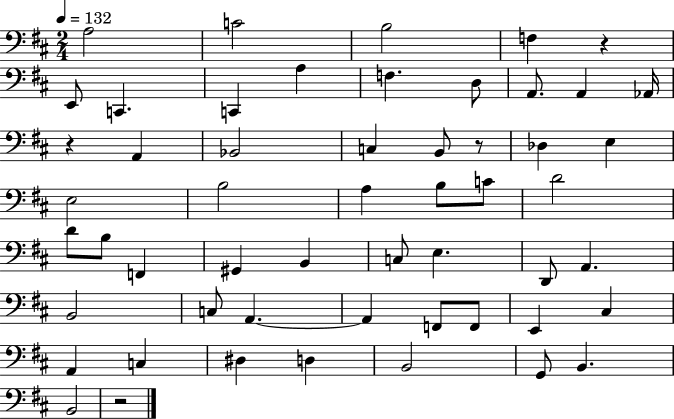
A3/h C4/h B3/h F3/q R/q E2/e C2/q. C2/q A3/q F3/q. D3/e A2/e. A2/q Ab2/s R/q A2/q Bb2/h C3/q B2/e R/e Db3/q E3/q E3/h B3/h A3/q B3/e C4/e D4/h D4/e B3/e F2/q G#2/q B2/q C3/e E3/q. D2/e A2/q. B2/h C3/e A2/q. A2/q F2/e F2/e E2/q C#3/q A2/q C3/q D#3/q D3/q B2/h G2/e B2/q. B2/h R/h